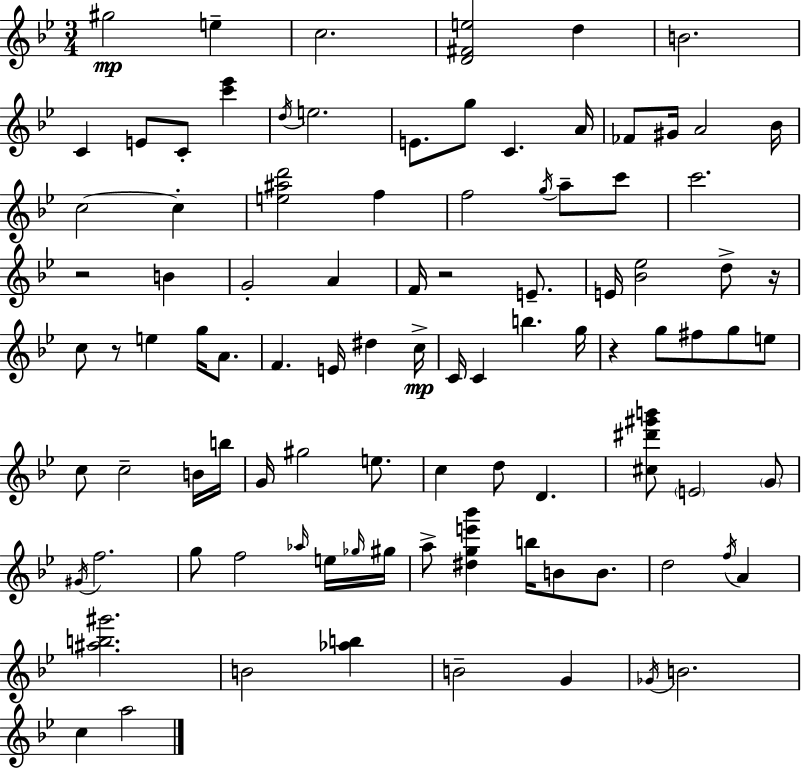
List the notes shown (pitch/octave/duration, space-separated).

G#5/h E5/q C5/h. [D4,F#4,E5]/h D5/q B4/h. C4/q E4/e C4/e [C6,Eb6]/q {D5/s} E5/h. E4/e. G5/e C4/q. A4/s Fb4/e G#4/s A4/h Bb4/s C5/h C5/q [E5,A#5,D6]/h F5/q F5/h {G5/s} A5/e C6/e C6/h. R/h B4/q G4/h A4/q F4/s R/h E4/e. E4/s [Bb4,Eb5]/h D5/e R/s C5/e R/e E5/q G5/s A4/e. F4/q. E4/s D#5/q C5/s C4/s C4/q B5/q. G5/s R/q G5/e F#5/e G5/e E5/e C5/e C5/h B4/s B5/s G4/s G#5/h E5/e. C5/q D5/e D4/q. [C#5,D#6,G#6,B6]/e E4/h G4/e {G#4/s} F5/h. G5/e F5/h {Ab5/s} E5/s {Gb5/s} G#5/s A5/e [D#5,G5,E6,Bb6]/q B5/s B4/e B4/e. D5/h {F5/s} A4/q [A#5,B5,G#6]/h. B4/h [Ab5,B5]/q B4/h G4/q {Gb4/s} B4/h. C5/q A5/h